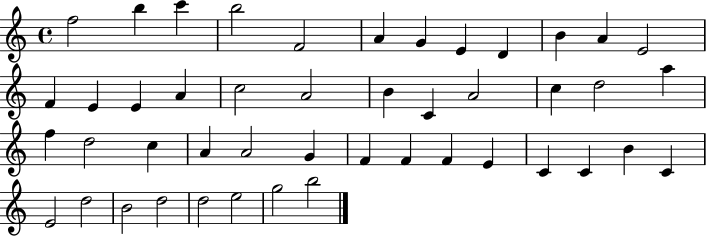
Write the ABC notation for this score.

X:1
T:
M:C
L:1/8
K:C
f4 b2 c'2 | b4 F4 | A2 G2 E2 D2 | B2 A2 E4 |
F2 E2 E2 A2 | c4 A4 | B2 C2 A4 | c2 d4 a2 |
f2 d4 c2 | A2 A4 G2 | F2 F2 F2 E2 | C2 C2 B2 C2 |
E4 d4 | B4 d4 | d4 e4 | g4 b4 |]